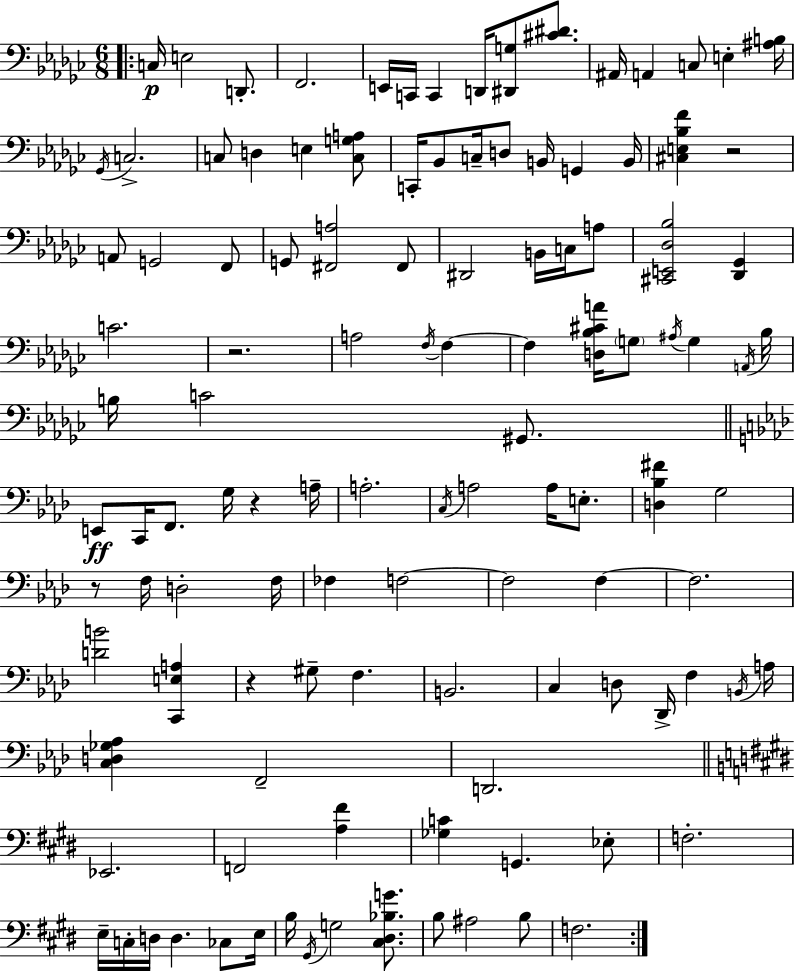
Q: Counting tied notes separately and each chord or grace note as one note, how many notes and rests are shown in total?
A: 115